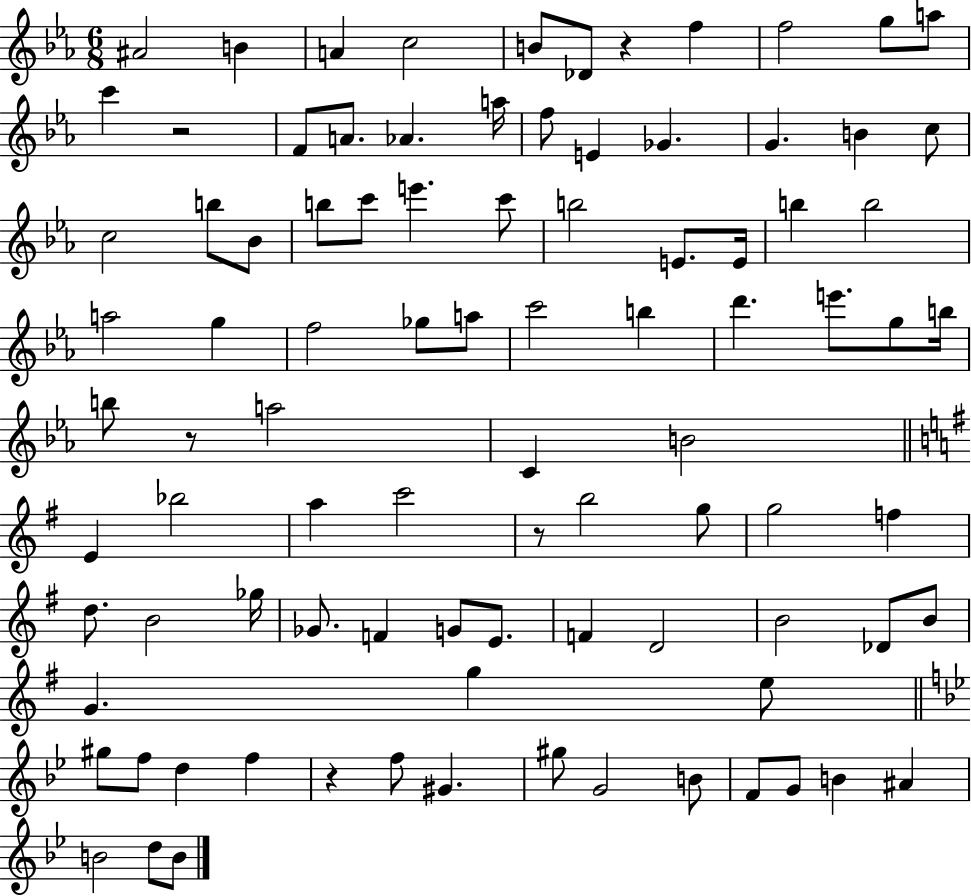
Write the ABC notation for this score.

X:1
T:
M:6/8
L:1/8
K:Eb
^A4 =B2 | =A2 c4 | =B _D z2 f2 | f4 g =a |
c'2 z4 | F =A3/2 _A3 =a/2 | f =E2 _G3 | G3 =B2 c |
c4 =b _B | =b c' =e'3 c' | =b4 =E3/2 =E/2 | =b2 =b4 |
=a4 g2 | f4 _g =a | c'4 =b2 | d'3 =e'3/2 g =b/2 |
=b z =a4 | C2 =B4 ||
K:G
E2 _b4 | a2 c'4 | z b4 g | g4 =f2 |
d3/2 B4 _g/2 | _G3/2 =F2 =G E3/2 | =F2 D4 | B4 _D B |
G3 g2 e ||
K:Gm
^g f d2 f2 | z2 f ^G3 | ^g =G4 =B | F G =B2 ^A2 |
=B4 d =B |]